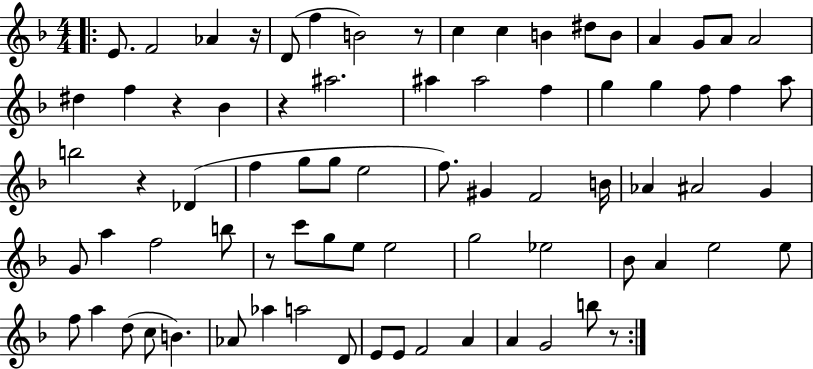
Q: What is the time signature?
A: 4/4